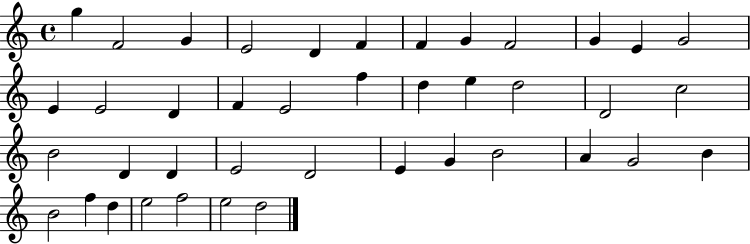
{
  \clef treble
  \time 4/4
  \defaultTimeSignature
  \key c \major
  g''4 f'2 g'4 | e'2 d'4 f'4 | f'4 g'4 f'2 | g'4 e'4 g'2 | \break e'4 e'2 d'4 | f'4 e'2 f''4 | d''4 e''4 d''2 | d'2 c''2 | \break b'2 d'4 d'4 | e'2 d'2 | e'4 g'4 b'2 | a'4 g'2 b'4 | \break b'2 f''4 d''4 | e''2 f''2 | e''2 d''2 | \bar "|."
}